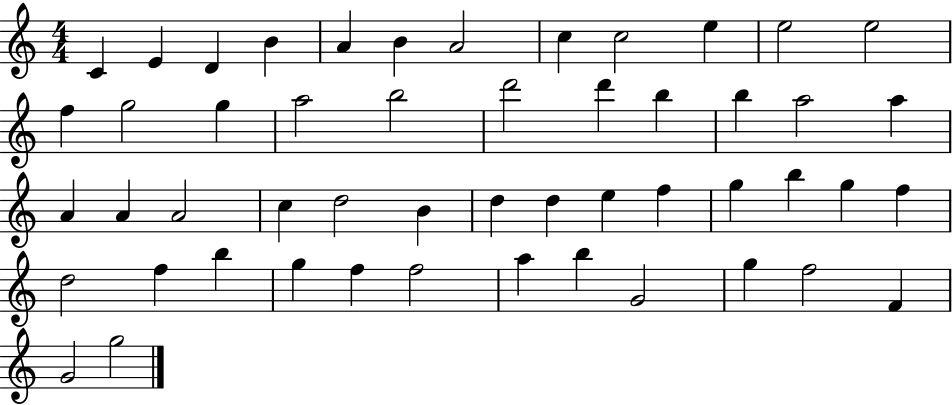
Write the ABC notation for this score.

X:1
T:
M:4/4
L:1/8
K:C
C2 E2 D2 B2 | A2 B2 A4 | c2 c4 e2 | e4 e4 |
f2 g4 g2 | a4 b4 | d'4 d'2 b2 | b2 a4 a2 |
A2 A2 A4 | c2 d4 B2 | d2 d2 e2 f2 | g2 b2 g2 f2 |
d4 f2 b2 | g2 f2 f4 | a2 b2 G4 | g2 f4 F2 |
G4 g4 |]